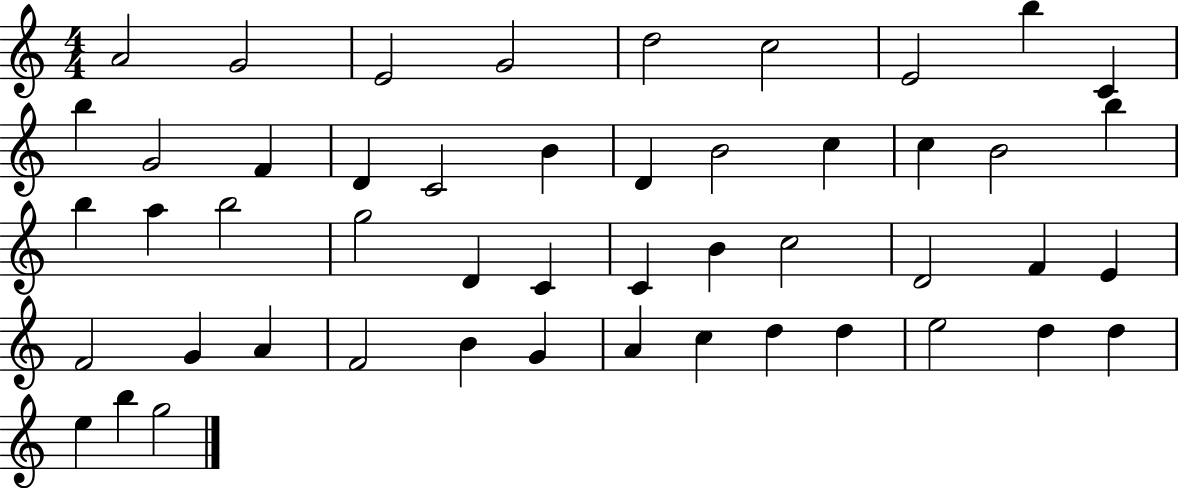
{
  \clef treble
  \numericTimeSignature
  \time 4/4
  \key c \major
  a'2 g'2 | e'2 g'2 | d''2 c''2 | e'2 b''4 c'4 | \break b''4 g'2 f'4 | d'4 c'2 b'4 | d'4 b'2 c''4 | c''4 b'2 b''4 | \break b''4 a''4 b''2 | g''2 d'4 c'4 | c'4 b'4 c''2 | d'2 f'4 e'4 | \break f'2 g'4 a'4 | f'2 b'4 g'4 | a'4 c''4 d''4 d''4 | e''2 d''4 d''4 | \break e''4 b''4 g''2 | \bar "|."
}